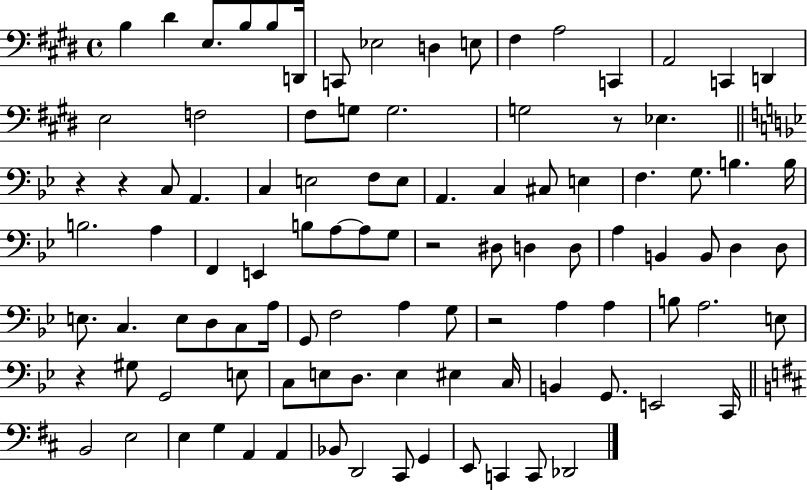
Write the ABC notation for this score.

X:1
T:
M:C
L:1/8
K:E clef=bass
B,2 D2 E,3/2 B, B, =D,,/2 | =C,, _E,4 =D,2 =E, | F,2 A,4 =C,,2 | A,,4 =C,,2 =D,,2 |
E,4 =F,4 | F, =G, =G,6 | =G,4 z _E,3 ||
K:Bb clef=bass
z2 z2 C, A,,3 | C,2 =E,4 F, =E, | A,,3 C,2 ^C, =E,2 | F,3 G,3/2 =B,3 =B,/2 |
=B,6 A,2 | F,,2 =E,,2 =B, A,- A, G, | z4 ^D, =D,2 =D, | A,2 =B,,2 =B,, D,2 D, |
=E,3/2 C,3 =E, D, C, A,/2 | G,, F,4 A,2 G, | z4 A,2 A,2 | =B, A,6 =E, |
z2 ^G, =G,,4 =E, | C, =E, D,3/2 =E,2 ^E,2 C,/2 | =B,,2 G,,3/2 =E,,4 C,,/2 ||
K:Bm clef=bass
B,,4 E,4 | E,2 G,2 A,,2 A,,2 | _B,, D,,4 C,, G,,2 | E,, =C,,2 =C,, _D,,4 |]